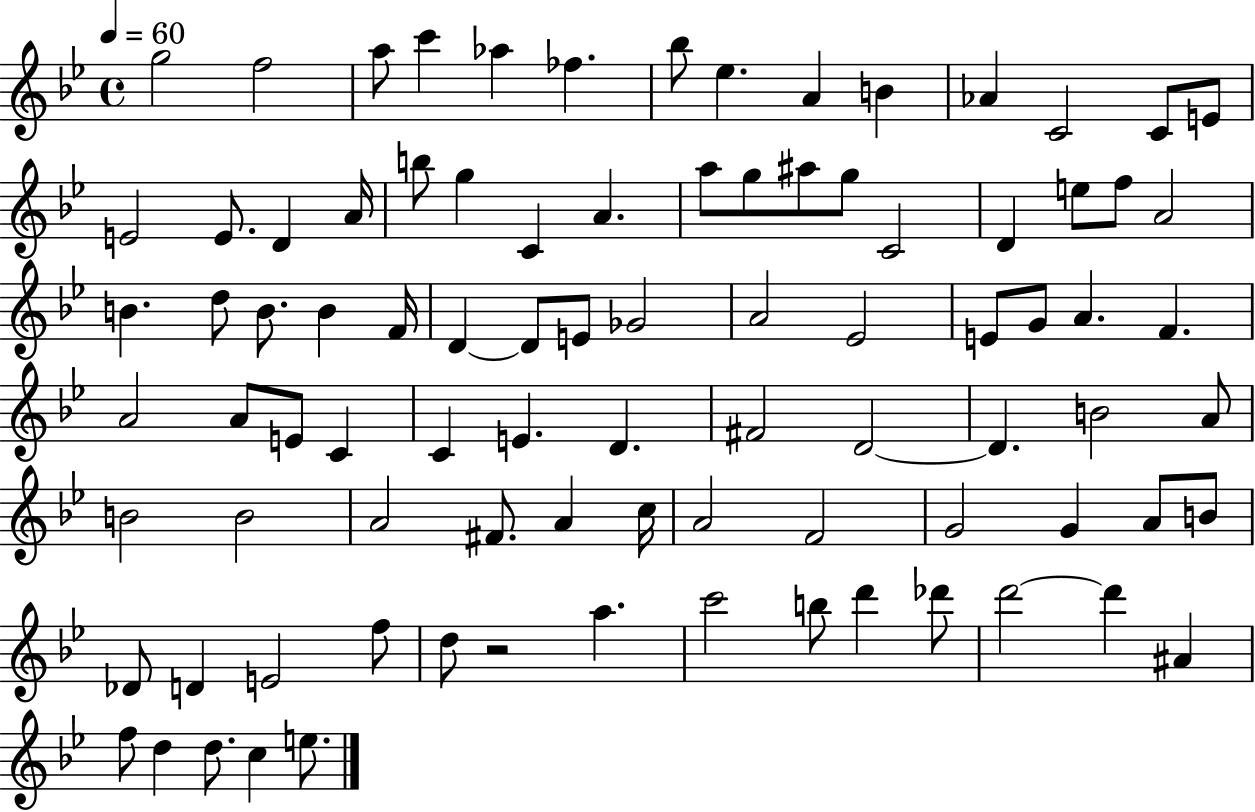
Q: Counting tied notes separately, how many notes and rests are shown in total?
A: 89